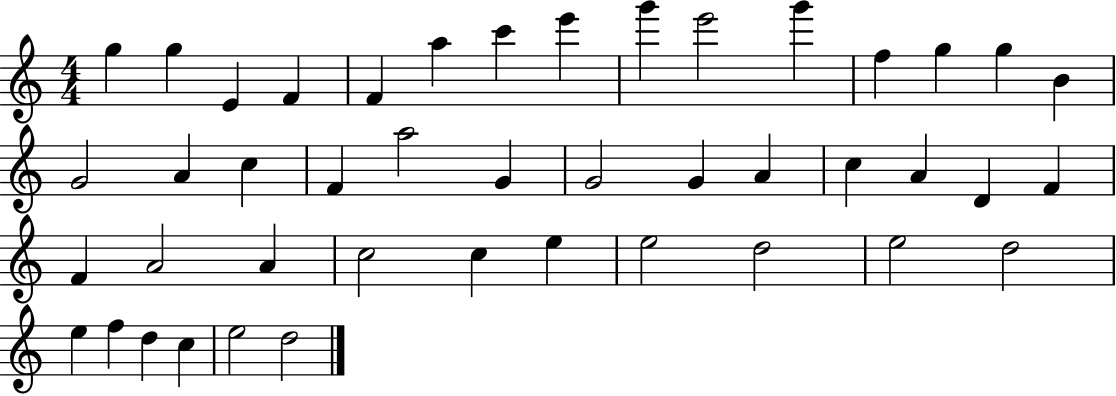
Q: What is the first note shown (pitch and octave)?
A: G5